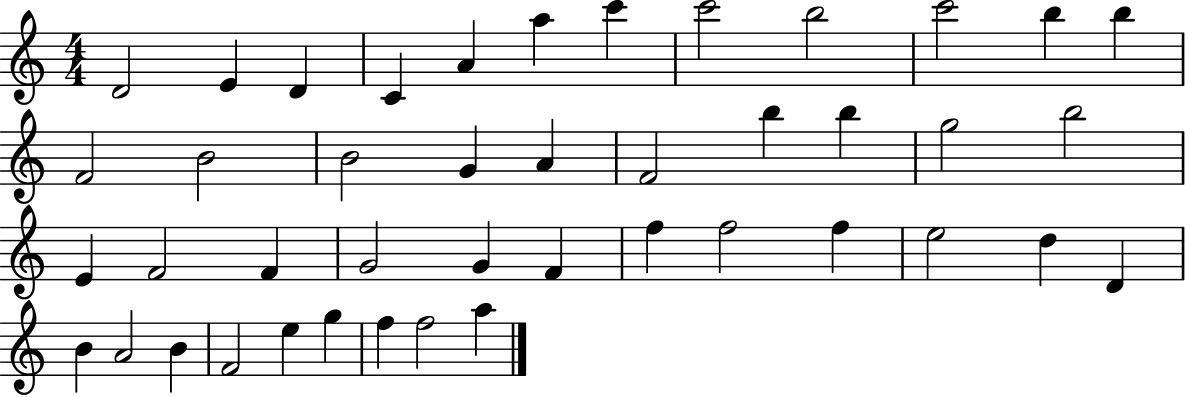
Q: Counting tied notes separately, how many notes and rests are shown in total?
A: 43